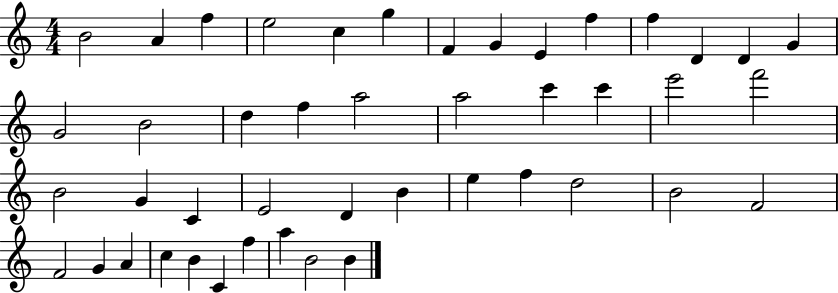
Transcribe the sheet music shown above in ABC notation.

X:1
T:
M:4/4
L:1/8
K:C
B4 A2 f2 | e4 c2 g2 | F2 G2 E2 f2 | f2 D2 D2 G2 |
G4 B4 | d2 f2 a4 | a4 c'2 c'2 | e'4 f'4 |
B4 G2 C2 | E4 D2 B2 | e2 f2 d4 | B4 F4 |
F4 G2 A2 | c2 B2 C2 f2 | a2 B4 B2 |]